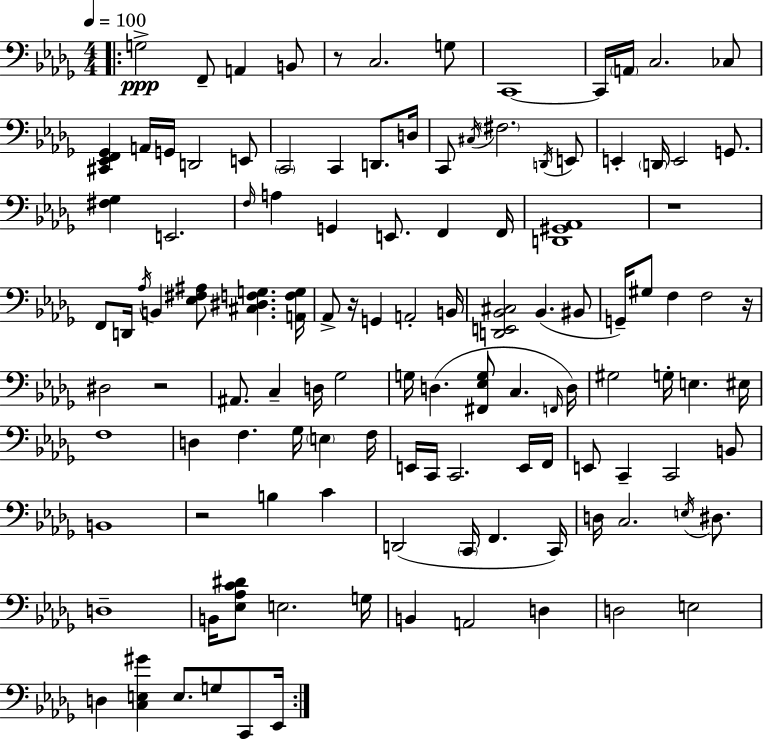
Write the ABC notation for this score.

X:1
T:
M:4/4
L:1/8
Q:1/4=100
K:Bbm clef=bass
|: !ppp!!accent!=G,4 !tenuto!F,, =A,,2 =B,, | z C,6 =G, | C,,8- | C,,/2 =A,,/2 C,6 _C, |
[^C,,E,,F,,G,,]2 =A,,/2 =G,,/2 =D,,4 =E,, | C,,4 C,,2 =D,,3/2 =D,/2 | C,, {/^C,/2} ^F,6 {/=D,,/2} =E,, | .=E,,2 =D,,/2 =E,,4 =G,,3/2 |
[^F,G,]2 =E,,6 | {F,/2} =A,2 =G,,2 =E,,3/2 F,,2 F,,/2 | [=D,,^G,,A,,]8 | z8 |
F,, =D,,/2 {/A,/2} =B,,2 [E,^F,^A,] [^C,^D,=F,=G,]3 [=A,,=F,=G,]/2 | !accent!A,, z/2 =G,,2 .=A,,4 =B,,/2 | [=D,,=E,,B,,^C,]4 (B,,3 ^B,, | !tenuto!=G,,/2) ^G, F,2 F,4 z/2 |
^D,4 z4 | ^A,,3/2 !tenuto!C,2 =D,/2 G,4 | =G,/2 (=D,3 [^F,,E,=G,] C,3 {=F,,/2} =D,/2) | ^G,4 .=G,/2 =E,3 ^E,/2 |
F,8 | =D,2 F,3 G,/2 =E,2 F,/2 | =E,,/2 C,,/2 C,,6 =E,,/2 F,,/2 | =E,, !tenuto!C,,2 C,,4 =B,, |
=B,,8 | z4 =B,2 C2 | (=D,,4 C,,/2 F,,3 C,,/2) | =D,/2 C,6 {/=E,/2} ^D,3/2 |
!tenuto!=D,8 | =B,,/2 [E,A,C^D] =E,6 =G,/2 | =B,,2 =A,,4 =D,2 | =D,4 =E,4 |
=D,2 [C,=E,^G]2 =E,3/2 =G, C,, _E,,/2 :|